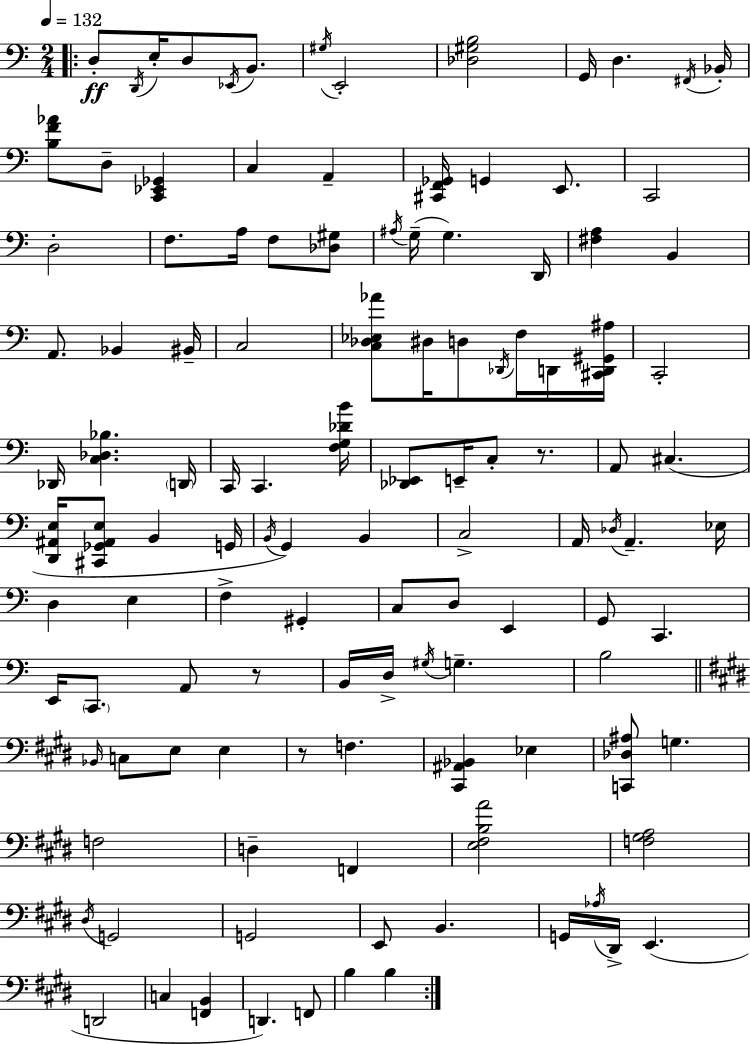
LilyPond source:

{
  \clef bass
  \numericTimeSignature
  \time 2/4
  \key a \minor
  \tempo 4 = 132
  \repeat volta 2 { \bar ".|:" d8-.\ff \acciaccatura { d,16 } e16-. d8 \acciaccatura { ees,16 } b,8. | \acciaccatura { gis16 } e,2-. | <des gis b>2 | g,16 d4. \acciaccatura { fis,16 } bes,16-. | \break <b f' aes'>8 d8-- <c, ees, ges,>4 | c4 a,4-- | <cis, f, ges,>16 g,4 e,8. | c,2 | \break d2-. | f8. a16 f8 <des gis>8 | \acciaccatura { ais16 }( g16-- g4.) d,16 | <fis a>4 b,4 | \break a,8. bes,4 bis,16-- | c2 | <c des ees aes'>8 dis16 d8 \acciaccatura { des,16 } f16 d,16 <cis, d, gis, ais>16 | c,2-. | \break des,16 <c des bes>4. \parenthesize d,16 | c,16 c,4. <f g des' b'>16 | <des, ees,>8 e,16-- c8-. r8. | a,8 cis4.( | \break <d, ais, e>16 <cis, ges, ais, e>8 b,4 g,16 | \acciaccatura { b,16 }) g,4 b,4 | c2-> | a,16 \acciaccatura { des16 } a,4.-- ees16 | \break d4 e4 | f4-> gis,4-. | c8 d8 e,4 | g,8 c,4. | \break e,16 \parenthesize c,8. a,8 r8 | b,16 d16-> \acciaccatura { gis16 } g4.-- | b2 | \bar "||" \break \key e \major \grace { bes,16 } c8 e8 e4 | r8 f4. | <cis, ais, bes,>4 ees4 | <c, des ais>8 g4. | \break f2 | d4-- f,4 | <e fis b a'>2 | <f gis a>2 | \break \acciaccatura { dis16 } g,2 | g,2 | e,8 b,4. | g,16 \acciaccatura { aes16 } dis,16-> e,4.( | \break d,2 | c4 <f, b,>4 | d,4.) f,8 | b4 b4 | \break }
}